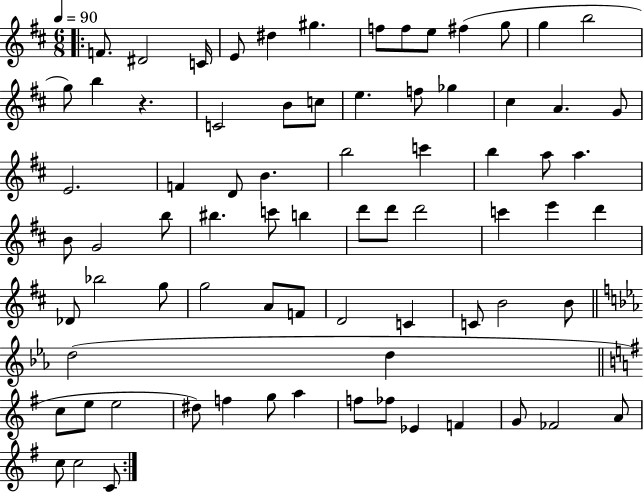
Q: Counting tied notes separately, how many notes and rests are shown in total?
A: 76